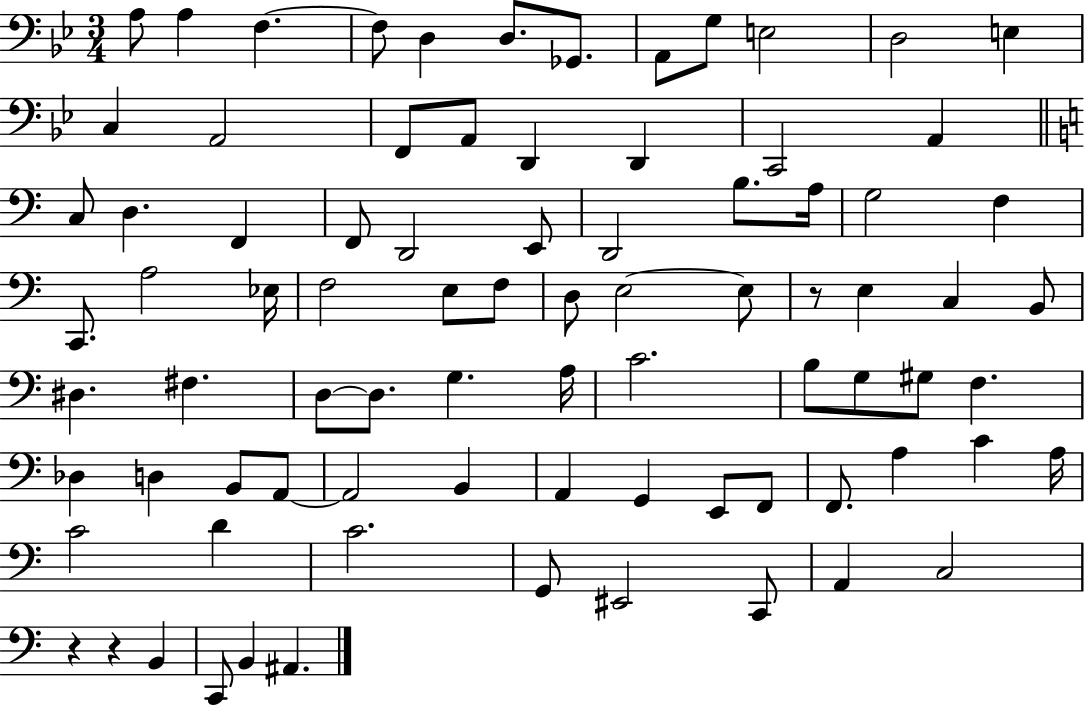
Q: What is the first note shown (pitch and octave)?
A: A3